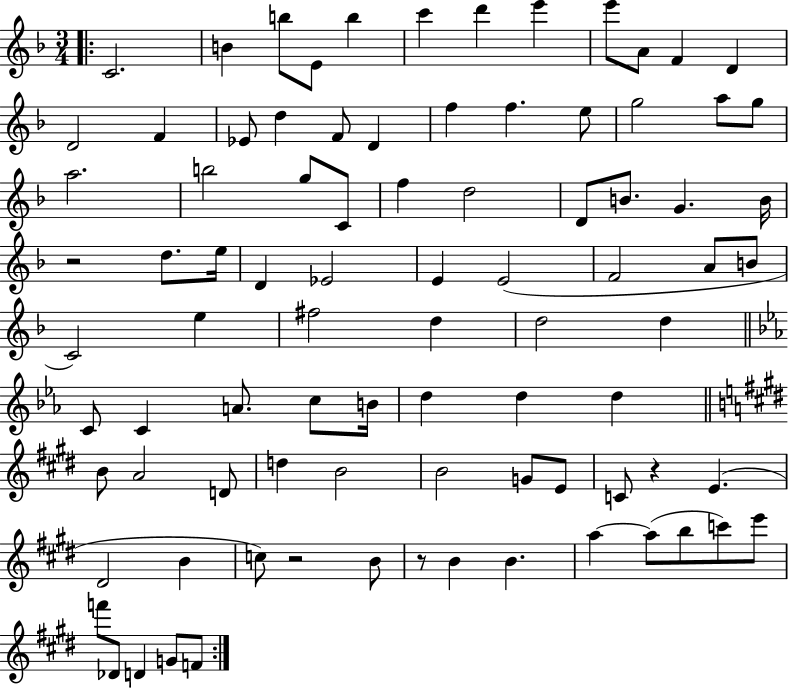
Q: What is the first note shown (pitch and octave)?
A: C4